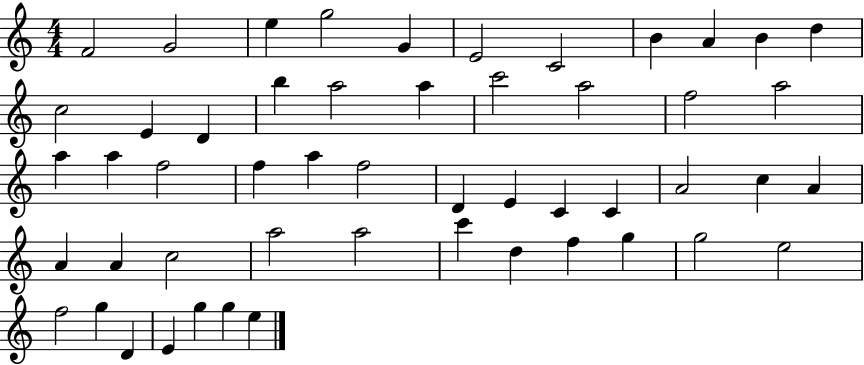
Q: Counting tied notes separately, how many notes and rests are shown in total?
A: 52